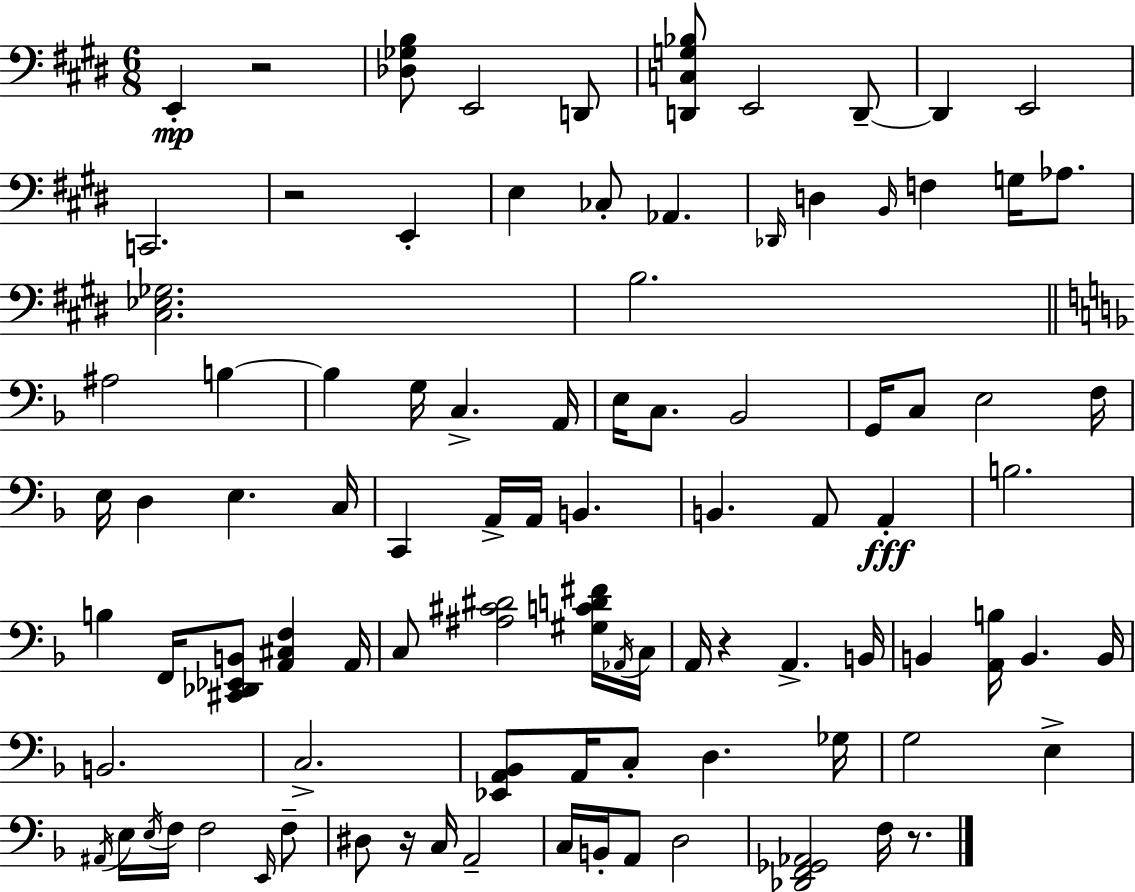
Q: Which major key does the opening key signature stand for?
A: E major